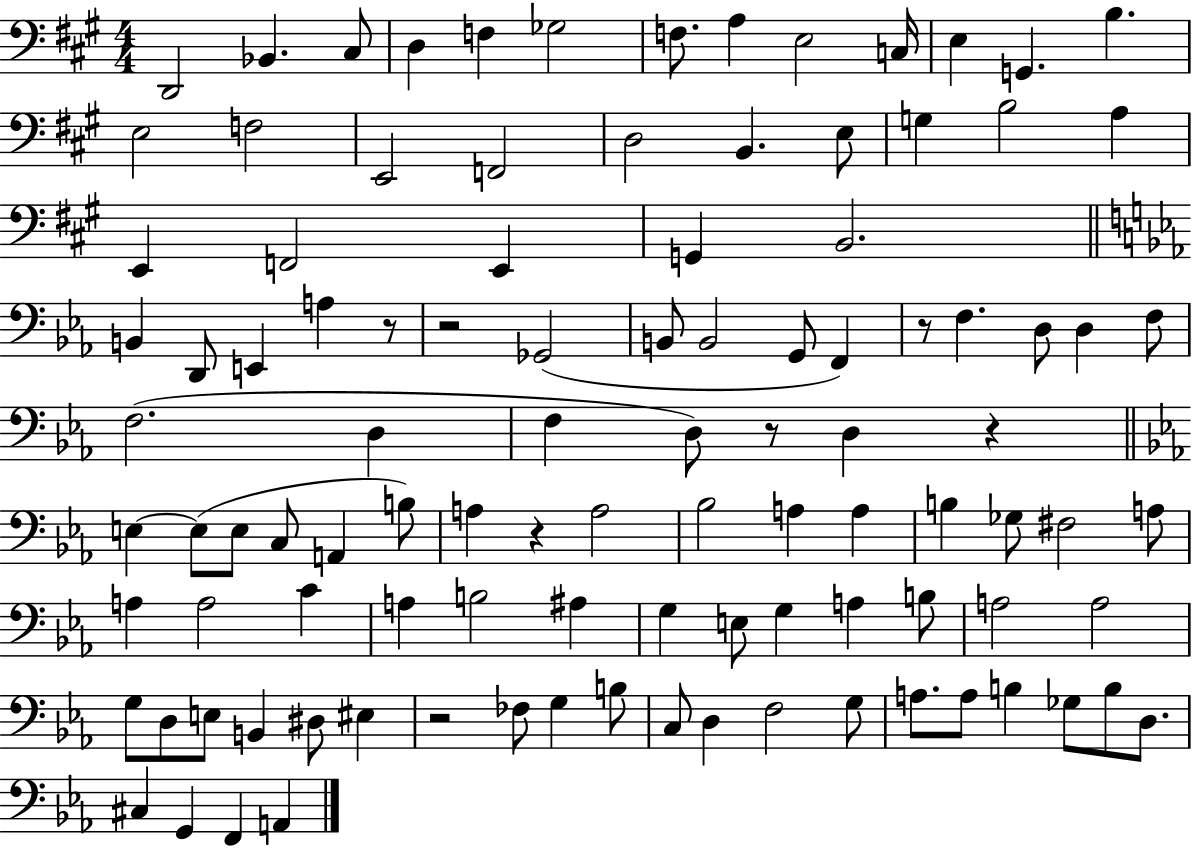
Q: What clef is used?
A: bass